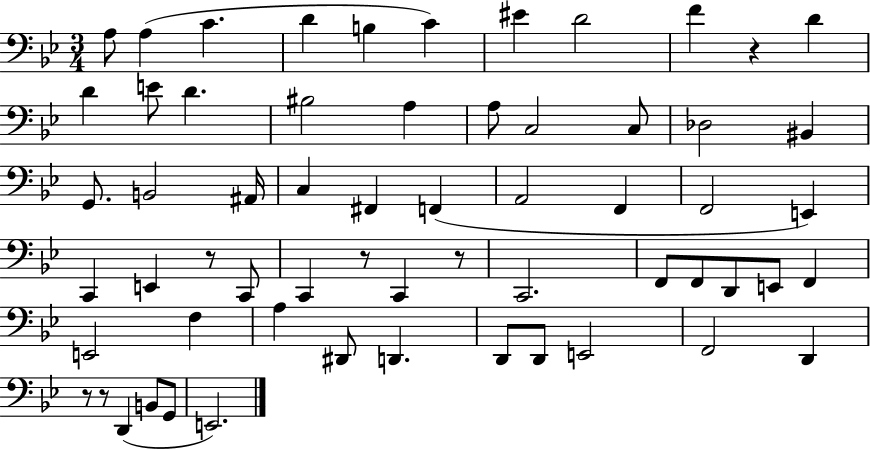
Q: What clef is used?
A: bass